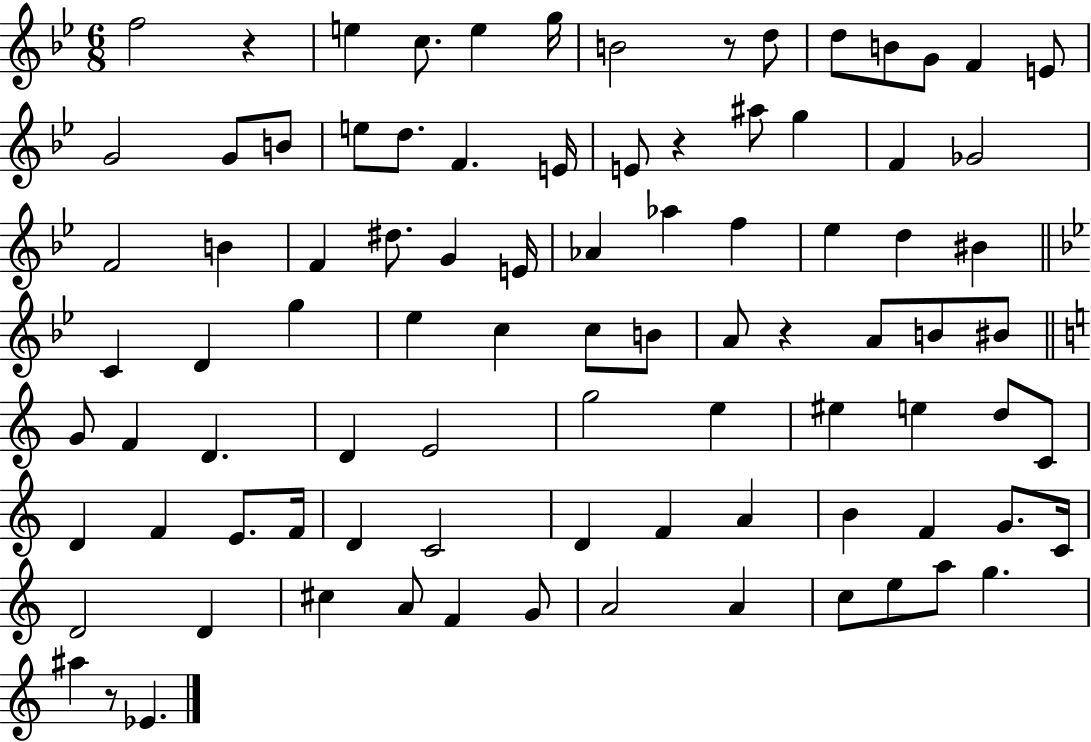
F5/h R/q E5/q C5/e. E5/q G5/s B4/h R/e D5/e D5/e B4/e G4/e F4/q E4/e G4/h G4/e B4/e E5/e D5/e. F4/q. E4/s E4/e R/q A#5/e G5/q F4/q Gb4/h F4/h B4/q F4/q D#5/e. G4/q E4/s Ab4/q Ab5/q F5/q Eb5/q D5/q B#4/q C4/q D4/q G5/q Eb5/q C5/q C5/e B4/e A4/e R/q A4/e B4/e B#4/e G4/e F4/q D4/q. D4/q E4/h G5/h E5/q E#5/q E5/q D5/e C4/e D4/q F4/q E4/e. F4/s D4/q C4/h D4/q F4/q A4/q B4/q F4/q G4/e. C4/s D4/h D4/q C#5/q A4/e F4/q G4/e A4/h A4/q C5/e E5/e A5/e G5/q. A#5/q R/e Eb4/q.